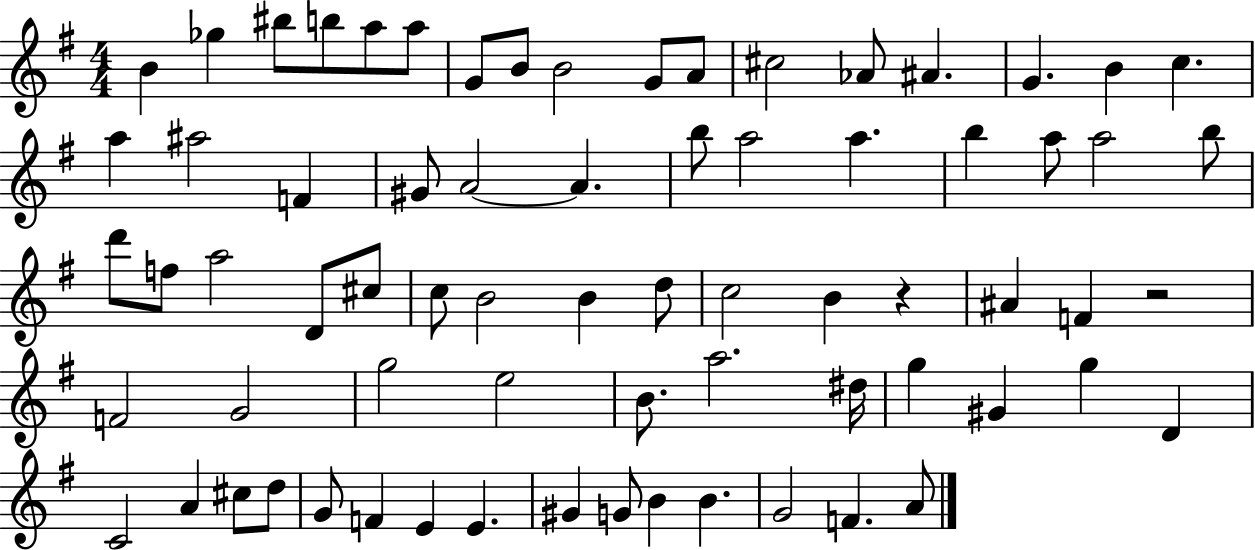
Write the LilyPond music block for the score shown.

{
  \clef treble
  \numericTimeSignature
  \time 4/4
  \key g \major
  b'4 ges''4 bis''8 b''8 a''8 a''8 | g'8 b'8 b'2 g'8 a'8 | cis''2 aes'8 ais'4. | g'4. b'4 c''4. | \break a''4 ais''2 f'4 | gis'8 a'2~ a'4. | b''8 a''2 a''4. | b''4 a''8 a''2 b''8 | \break d'''8 f''8 a''2 d'8 cis''8 | c''8 b'2 b'4 d''8 | c''2 b'4 r4 | ais'4 f'4 r2 | \break f'2 g'2 | g''2 e''2 | b'8. a''2. dis''16 | g''4 gis'4 g''4 d'4 | \break c'2 a'4 cis''8 d''8 | g'8 f'4 e'4 e'4. | gis'4 g'8 b'4 b'4. | g'2 f'4. a'8 | \break \bar "|."
}